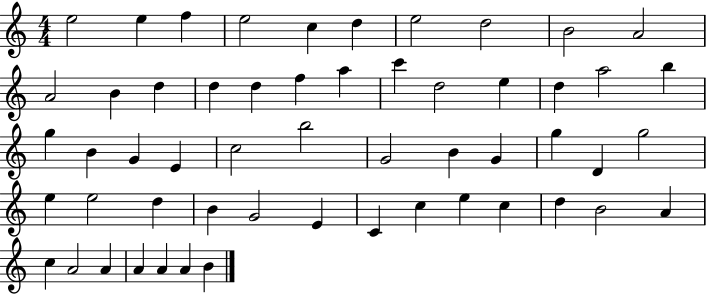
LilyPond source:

{
  \clef treble
  \numericTimeSignature
  \time 4/4
  \key c \major
  e''2 e''4 f''4 | e''2 c''4 d''4 | e''2 d''2 | b'2 a'2 | \break a'2 b'4 d''4 | d''4 d''4 f''4 a''4 | c'''4 d''2 e''4 | d''4 a''2 b''4 | \break g''4 b'4 g'4 e'4 | c''2 b''2 | g'2 b'4 g'4 | g''4 d'4 g''2 | \break e''4 e''2 d''4 | b'4 g'2 e'4 | c'4 c''4 e''4 c''4 | d''4 b'2 a'4 | \break c''4 a'2 a'4 | a'4 a'4 a'4 b'4 | \bar "|."
}